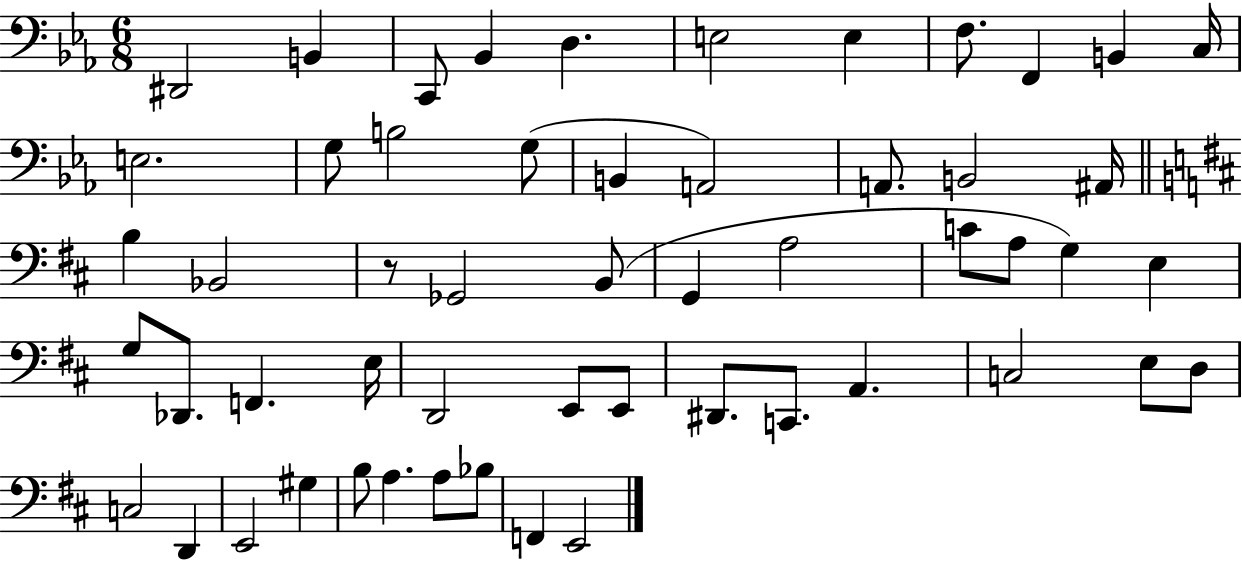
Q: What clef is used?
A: bass